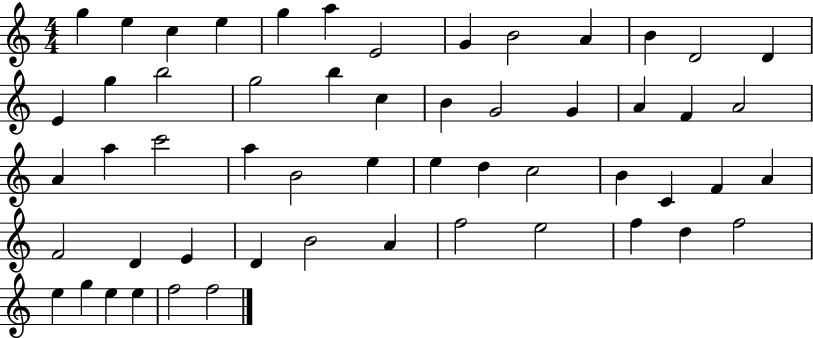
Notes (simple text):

G5/q E5/q C5/q E5/q G5/q A5/q E4/h G4/q B4/h A4/q B4/q D4/h D4/q E4/q G5/q B5/h G5/h B5/q C5/q B4/q G4/h G4/q A4/q F4/q A4/h A4/q A5/q C6/h A5/q B4/h E5/q E5/q D5/q C5/h B4/q C4/q F4/q A4/q F4/h D4/q E4/q D4/q B4/h A4/q F5/h E5/h F5/q D5/q F5/h E5/q G5/q E5/q E5/q F5/h F5/h